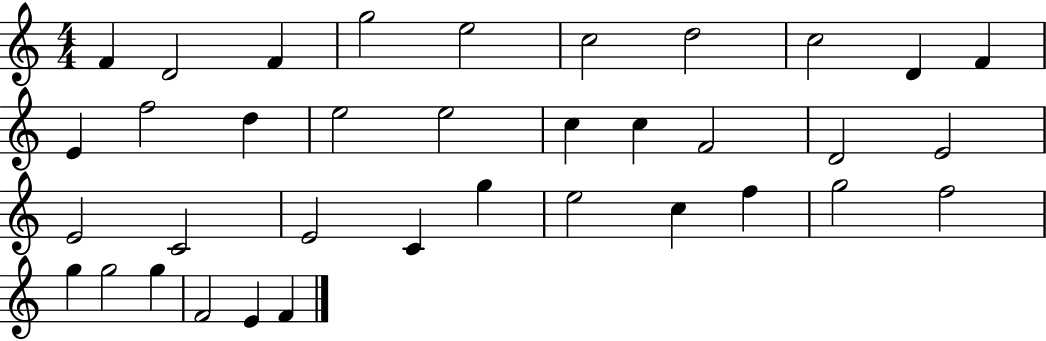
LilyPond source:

{
  \clef treble
  \numericTimeSignature
  \time 4/4
  \key c \major
  f'4 d'2 f'4 | g''2 e''2 | c''2 d''2 | c''2 d'4 f'4 | \break e'4 f''2 d''4 | e''2 e''2 | c''4 c''4 f'2 | d'2 e'2 | \break e'2 c'2 | e'2 c'4 g''4 | e''2 c''4 f''4 | g''2 f''2 | \break g''4 g''2 g''4 | f'2 e'4 f'4 | \bar "|."
}